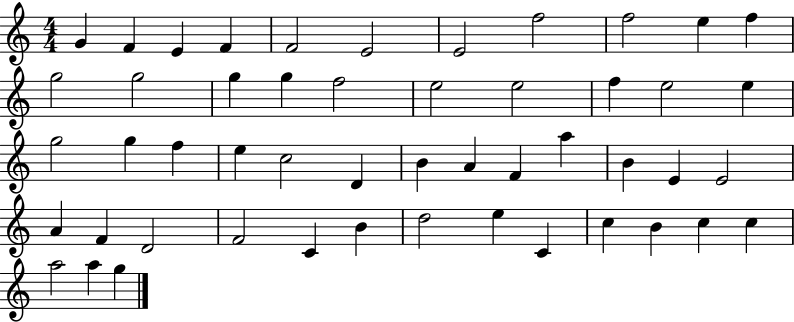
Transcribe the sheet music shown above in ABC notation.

X:1
T:
M:4/4
L:1/8
K:C
G2 F2 E2 F2 | F4 E4 | E4 f4 | f4 e2 f2 |
g4 g4 | g2 g2 f4 | e4 e4 | f2 e4 e2 |
g4 g2 f2 | e2 c4 D2 | B2 A2 F2 a2 | B2 E2 E4 |
A2 F2 D4 | F4 C2 B2 | d4 e2 C2 | c2 B2 c2 c2 |
a4 a2 g2 |]